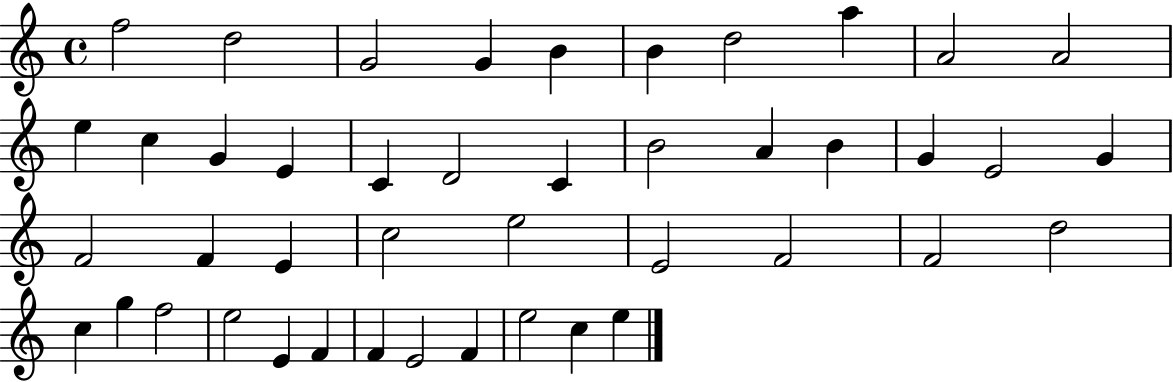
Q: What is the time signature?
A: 4/4